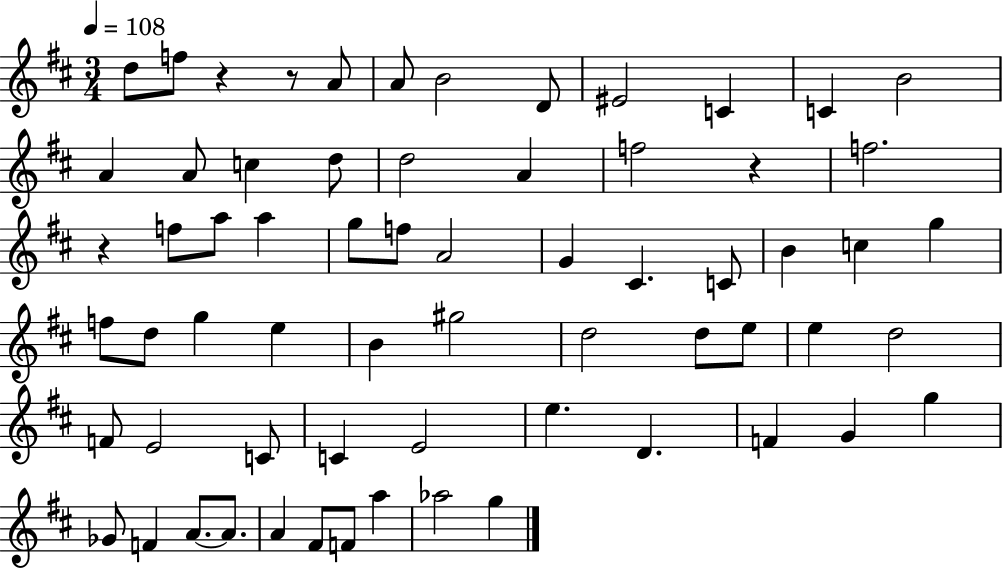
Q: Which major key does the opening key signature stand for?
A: D major